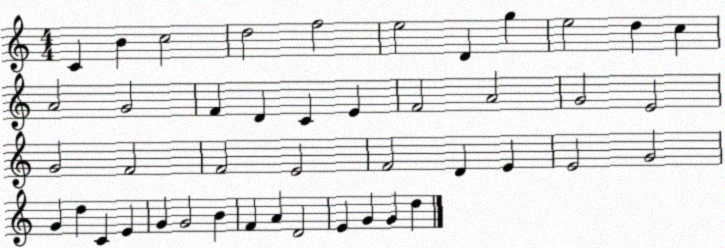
X:1
T:
M:4/4
L:1/8
K:C
C2 B2 c4 | d4 f4 | e4 D2 g2 | e4 d2 c2 |
A4 G4 | F2 D2 C2 E2 | F4 A4 | G4 E4 |
G4 F4 | F4 E4 | F4 D2 E2 | E4 G4 |
G2 d2 C2 E2 | G2 G4 B2 | F2 A2 D4 | E2 G2 G2 d2 |]